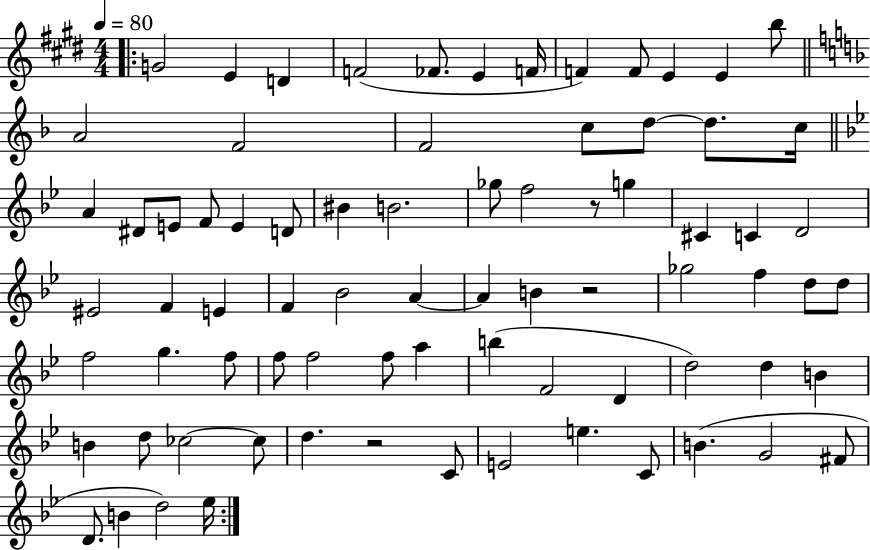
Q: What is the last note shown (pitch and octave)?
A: Eb5